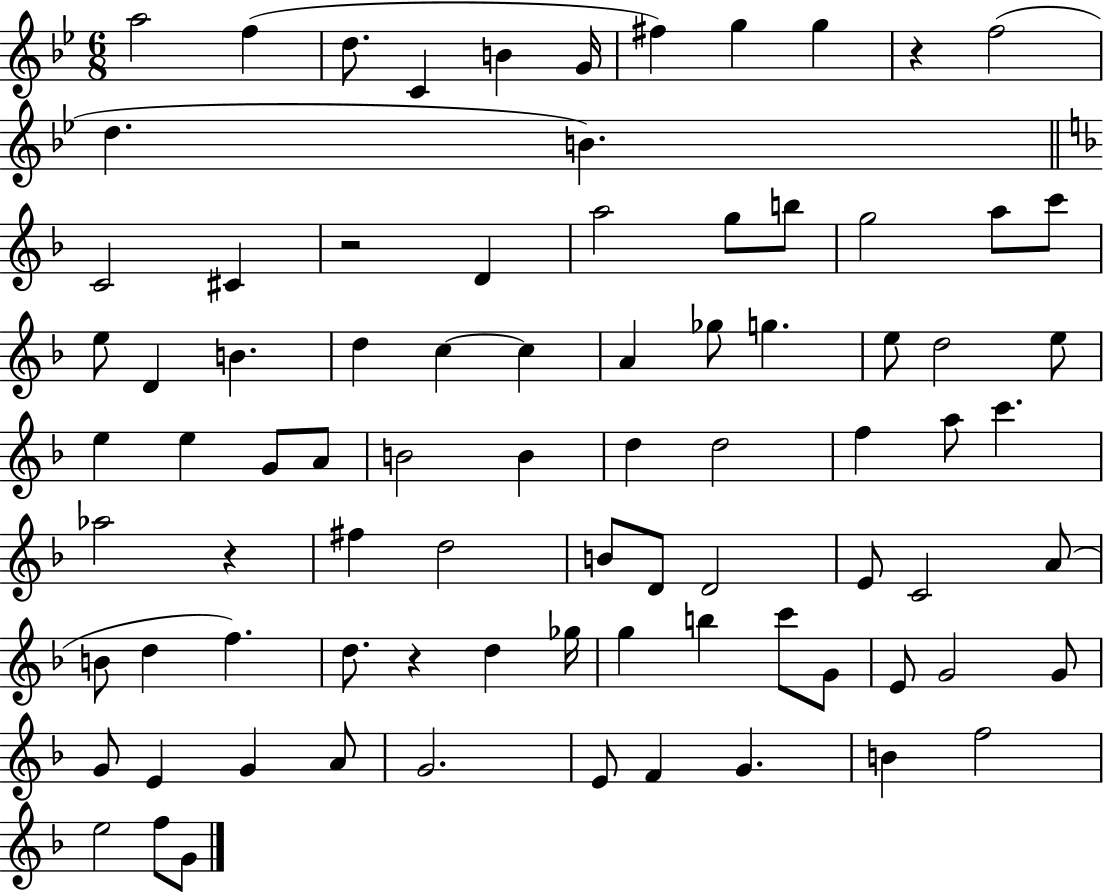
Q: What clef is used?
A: treble